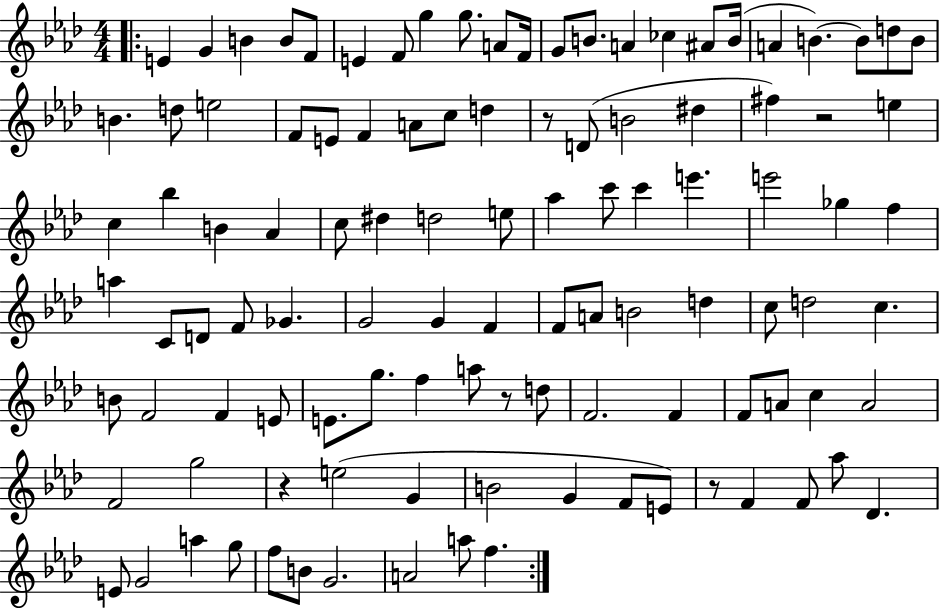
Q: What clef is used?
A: treble